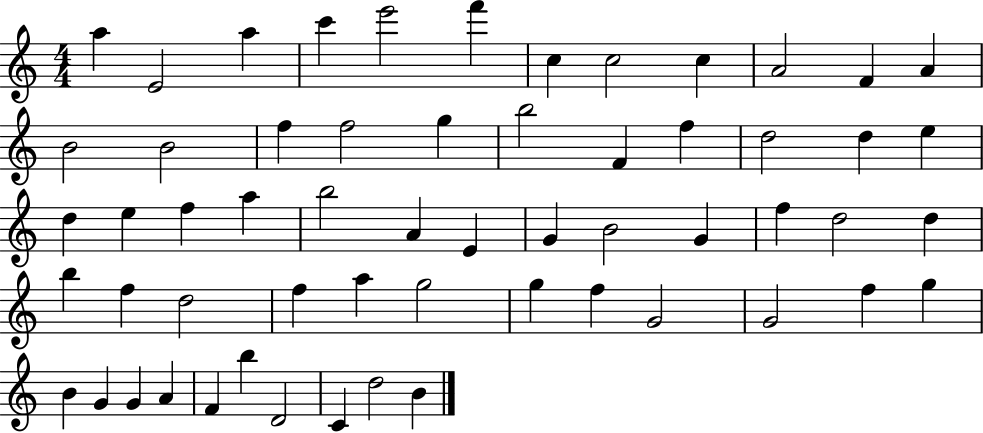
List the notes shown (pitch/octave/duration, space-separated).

A5/q E4/h A5/q C6/q E6/h F6/q C5/q C5/h C5/q A4/h F4/q A4/q B4/h B4/h F5/q F5/h G5/q B5/h F4/q F5/q D5/h D5/q E5/q D5/q E5/q F5/q A5/q B5/h A4/q E4/q G4/q B4/h G4/q F5/q D5/h D5/q B5/q F5/q D5/h F5/q A5/q G5/h G5/q F5/q G4/h G4/h F5/q G5/q B4/q G4/q G4/q A4/q F4/q B5/q D4/h C4/q D5/h B4/q